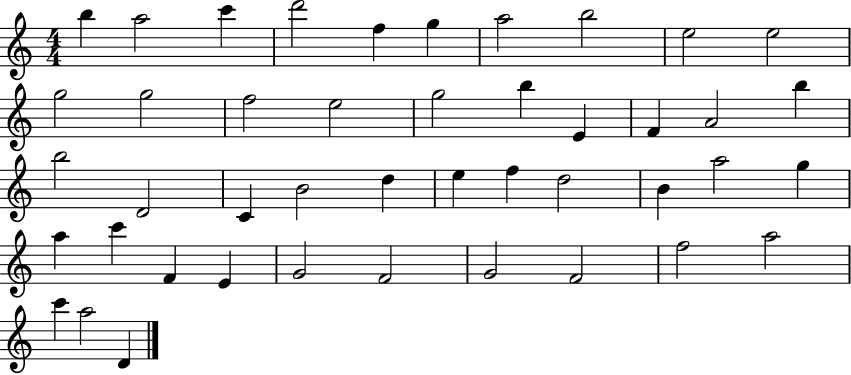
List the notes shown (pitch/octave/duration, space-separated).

B5/q A5/h C6/q D6/h F5/q G5/q A5/h B5/h E5/h E5/h G5/h G5/h F5/h E5/h G5/h B5/q E4/q F4/q A4/h B5/q B5/h D4/h C4/q B4/h D5/q E5/q F5/q D5/h B4/q A5/h G5/q A5/q C6/q F4/q E4/q G4/h F4/h G4/h F4/h F5/h A5/h C6/q A5/h D4/q